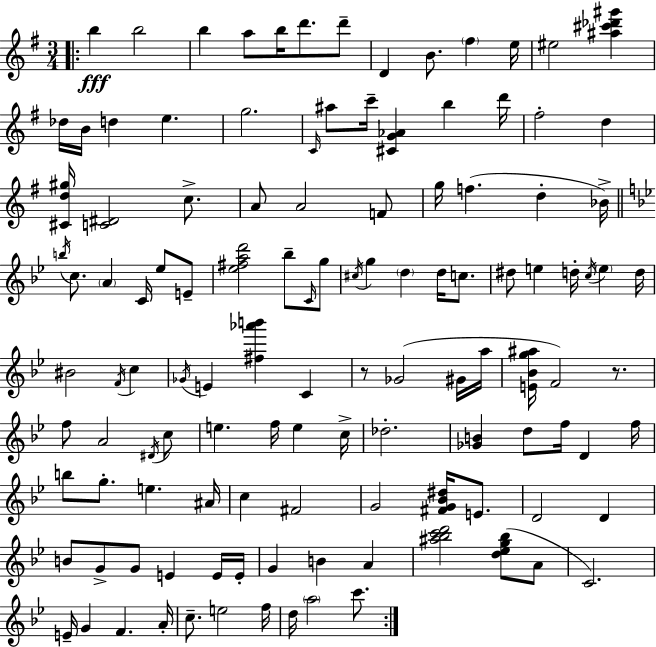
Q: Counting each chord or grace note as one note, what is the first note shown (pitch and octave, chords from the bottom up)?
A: B5